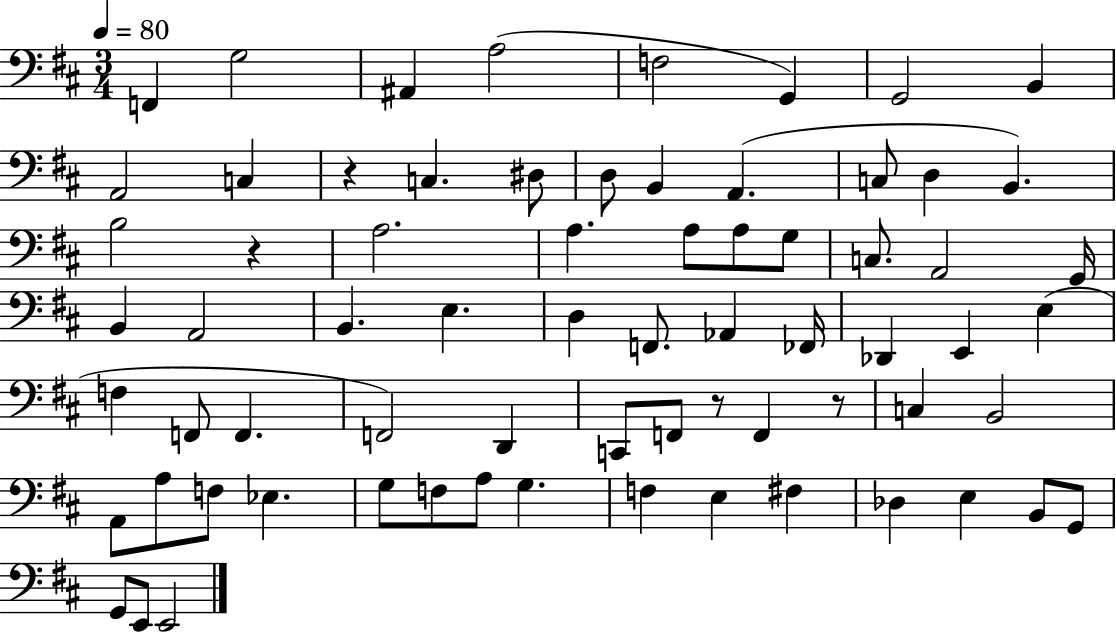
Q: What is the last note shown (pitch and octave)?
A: E2